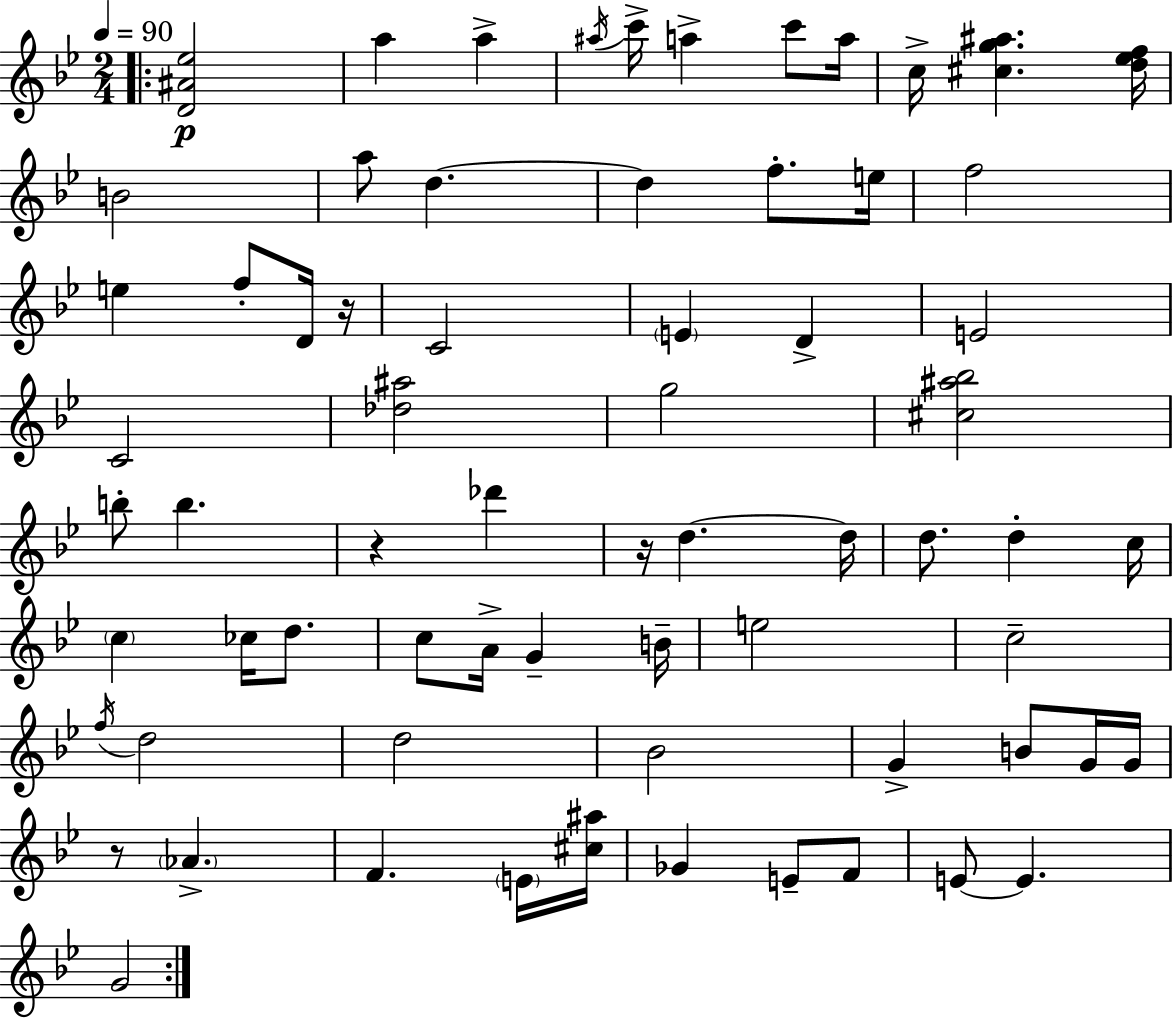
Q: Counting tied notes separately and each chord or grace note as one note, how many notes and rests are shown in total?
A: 68